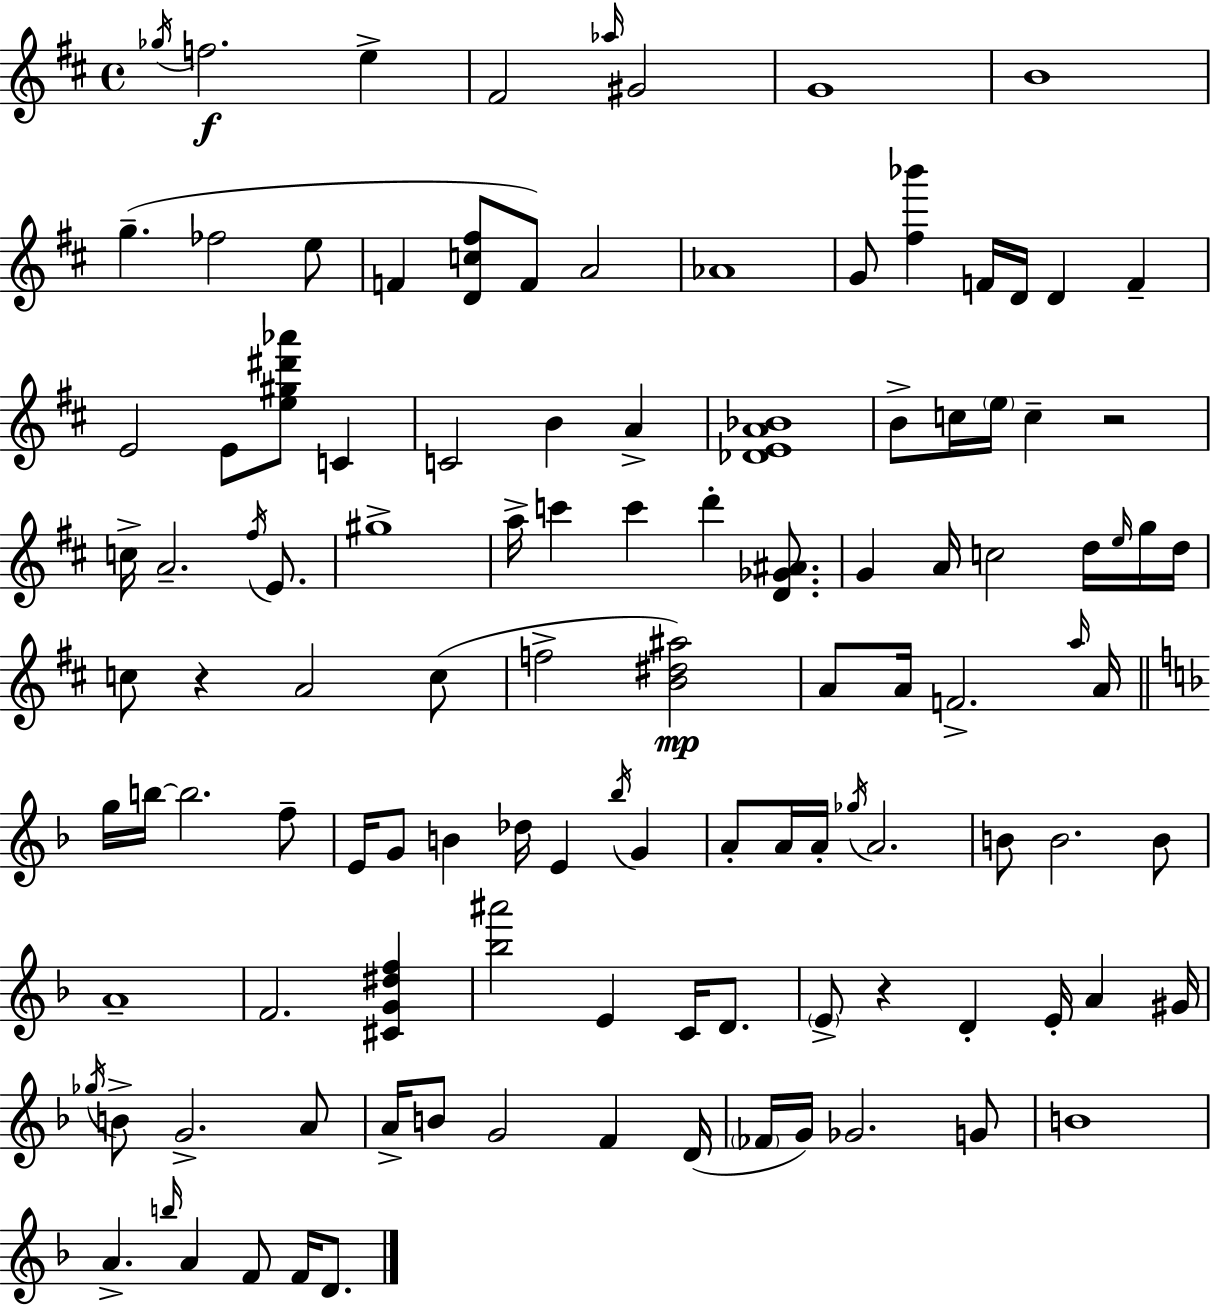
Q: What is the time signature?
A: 4/4